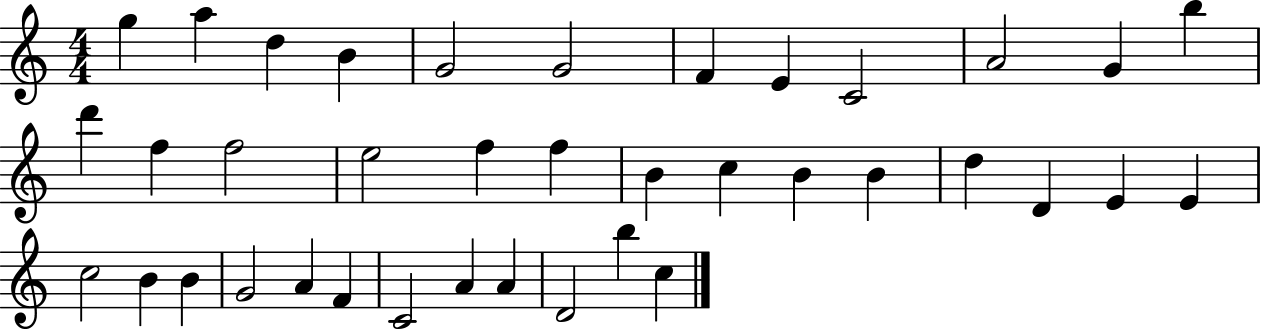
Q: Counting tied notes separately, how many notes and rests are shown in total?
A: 38